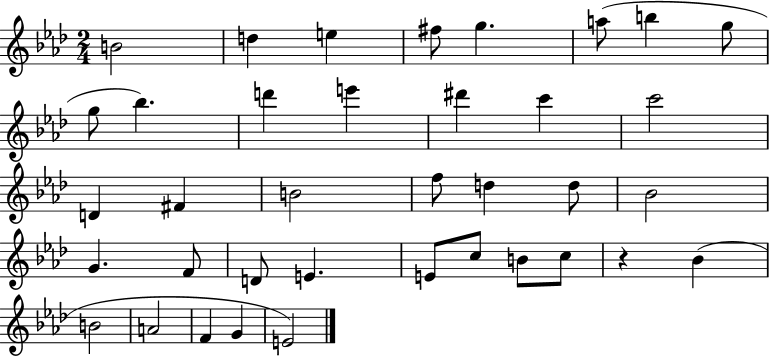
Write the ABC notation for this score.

X:1
T:
M:2/4
L:1/8
K:Ab
=B4 | =d2 =e2 | ^f g3 | (=a =b2 g |
g b3) | =d'2 =e'2 | ^d'2 c'2 | c'4 |
=D2 ^F2 | =B4 | f =d2 =d | B4 |
G3 F | =D =E3 | =E c =B c | z2 (B2 |
=B4 | =A4 | F2 G2 | =E4) |]